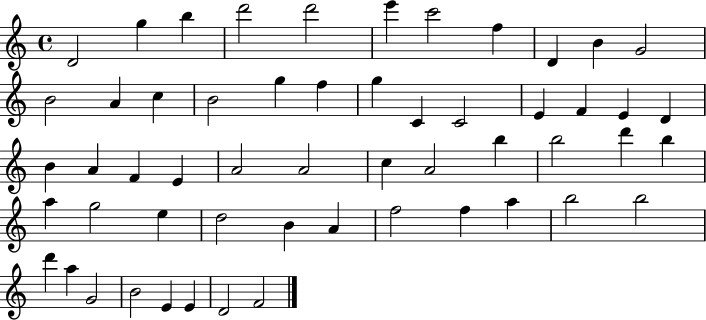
D4/h G5/q B5/q D6/h D6/h E6/q C6/h F5/q D4/q B4/q G4/h B4/h A4/q C5/q B4/h G5/q F5/q G5/q C4/q C4/h E4/q F4/q E4/q D4/q B4/q A4/q F4/q E4/q A4/h A4/h C5/q A4/h B5/q B5/h D6/q B5/q A5/q G5/h E5/q D5/h B4/q A4/q F5/h F5/q A5/q B5/h B5/h D6/q A5/q G4/h B4/h E4/q E4/q D4/h F4/h